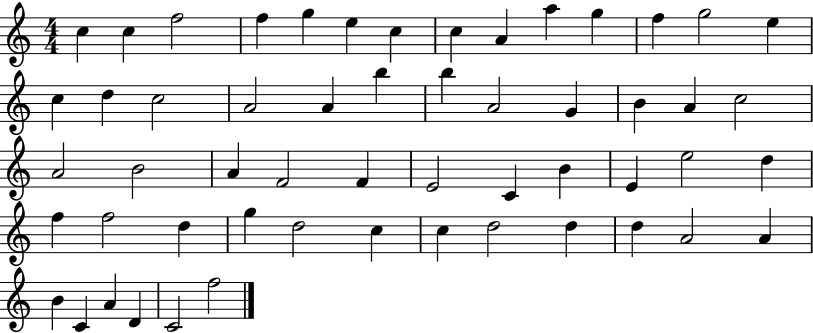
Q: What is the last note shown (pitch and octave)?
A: F5